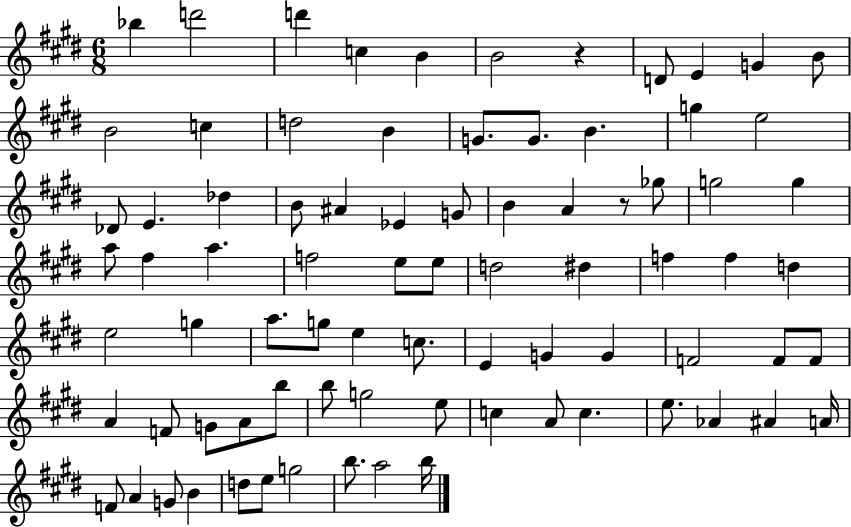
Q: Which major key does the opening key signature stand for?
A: E major